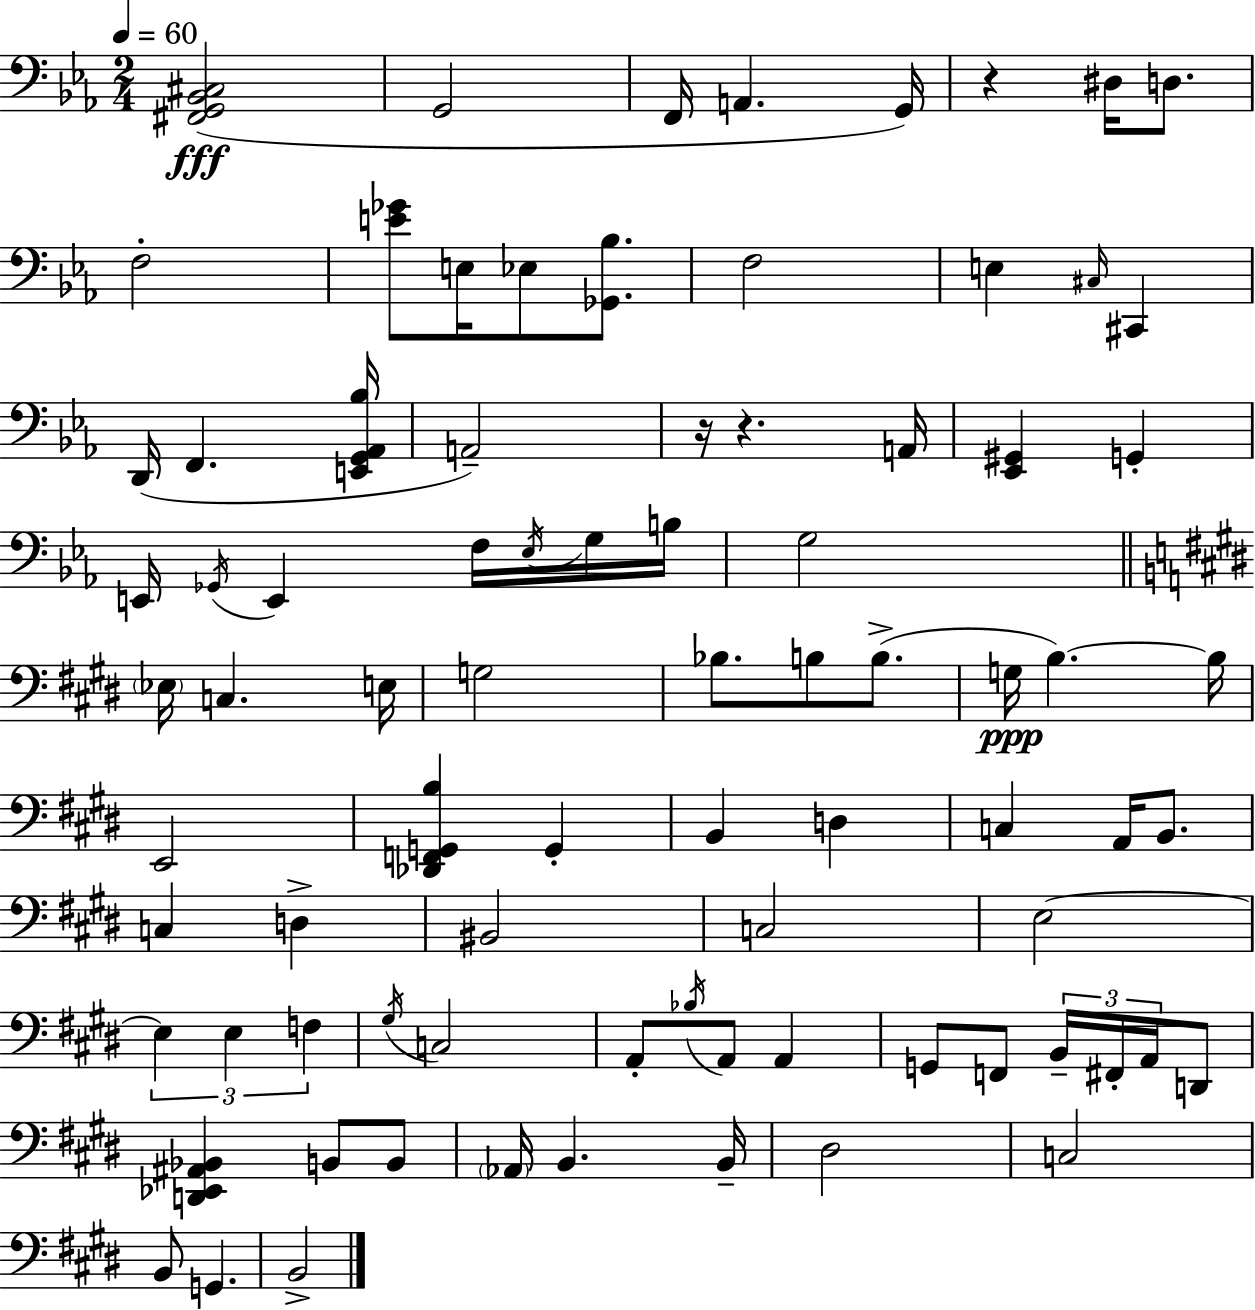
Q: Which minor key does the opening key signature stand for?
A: C minor